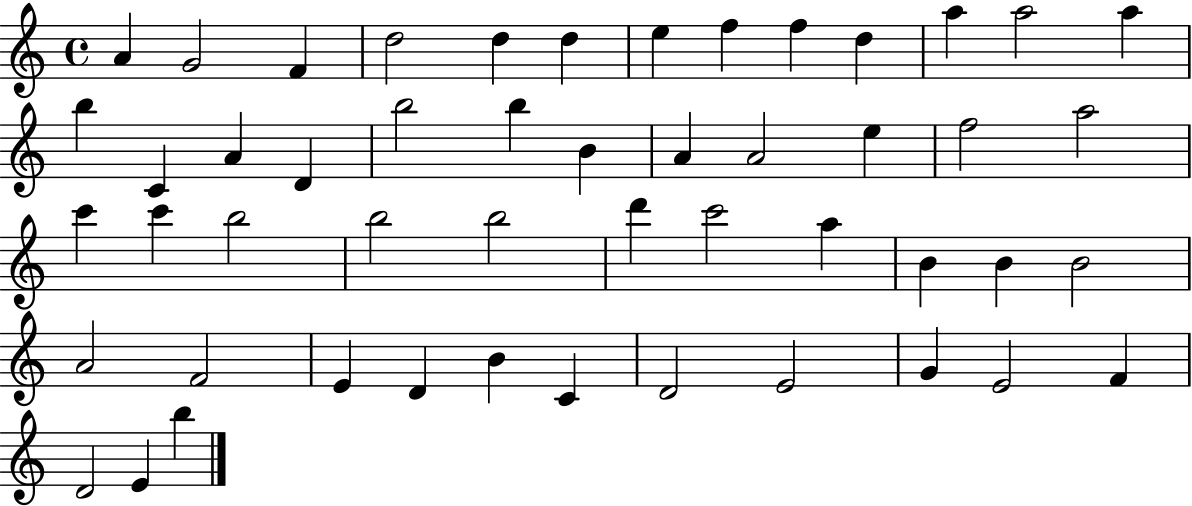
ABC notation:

X:1
T:
M:C
L:1/8
K:C
A2 G4 F2 | d4 d2 d2 | e2 f2 f2 d2 | a2 a4 a2 |
b2 C2 A2 D2 | b4 b2 B2 | A2 A4 e2 | f4 a4 |
c'2 c'2 b4 | b4 b4 | d'2 c'4 a2 | B2 B2 B4 |
A4 F4 | E2 D2 B2 C2 | D4 E4 | G2 E4 F2 |
D4 E2 b2 |]